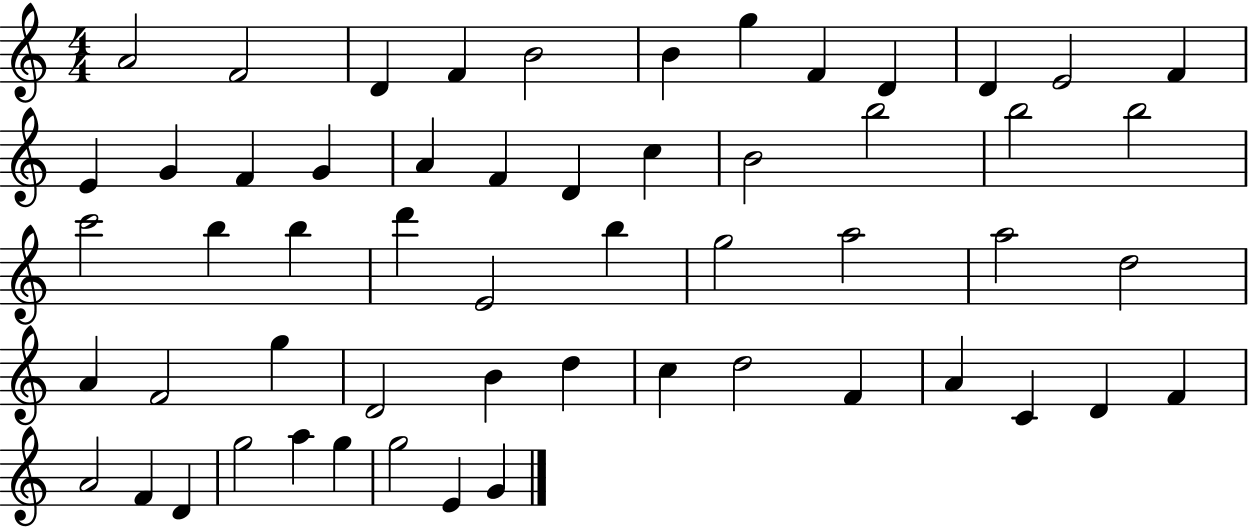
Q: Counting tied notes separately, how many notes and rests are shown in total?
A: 56